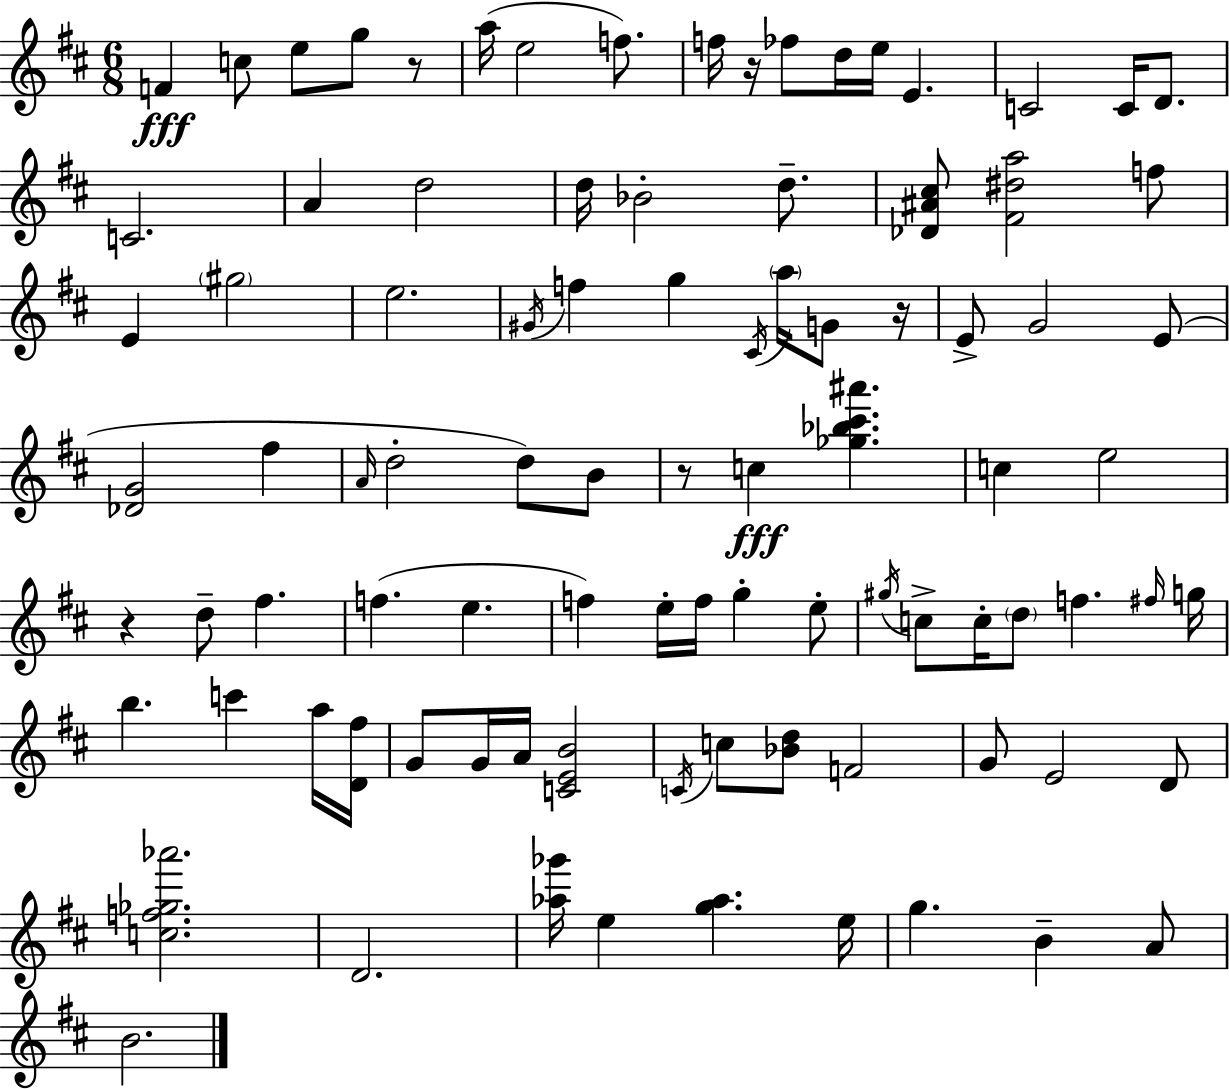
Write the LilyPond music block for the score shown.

{
  \clef treble
  \numericTimeSignature
  \time 6/8
  \key d \major
  f'4\fff c''8 e''8 g''8 r8 | a''16( e''2 f''8.) | f''16 r16 fes''8 d''16 e''16 e'4. | c'2 c'16 d'8. | \break c'2. | a'4 d''2 | d''16 bes'2-. d''8.-- | <des' ais' cis''>8 <fis' dis'' a''>2 f''8 | \break e'4 \parenthesize gis''2 | e''2. | \acciaccatura { gis'16 } f''4 g''4 \acciaccatura { cis'16 } \parenthesize a''16 g'8 r16 | e'8-> g'2 e'8( | \break <des' g'>2 fis''4 | \grace { a'16 } d''2-. d''8) b'8 | r8 c''4\fff <ges'' bes'' cis''' ais'''>4. | c''4 e''2 | \break r4 d''8-- fis''4. | f''4.( e''4. | f''4) e''16-. f''16 g''4-. e''8-. | \acciaccatura { gis''16 } c''8-> c''16-. \parenthesize d''8 f''4. \grace { fis''16 } g''16 | \break b''4. c'''4 a''16 <d' fis''>16 | g'8 g'16 a'16 <c' e' b'>2 | \acciaccatura { c'16 } c''8 <bes' d''>8 f'2 | g'8 e'2 d'8 | \break <c'' f'' ges'' aes'''>2. | d'2. | <aes'' ges'''>16 e''4 <g'' aes''>4. e''16 | g''4. b'4-- a'8 | \break b'2. | \bar "|."
}